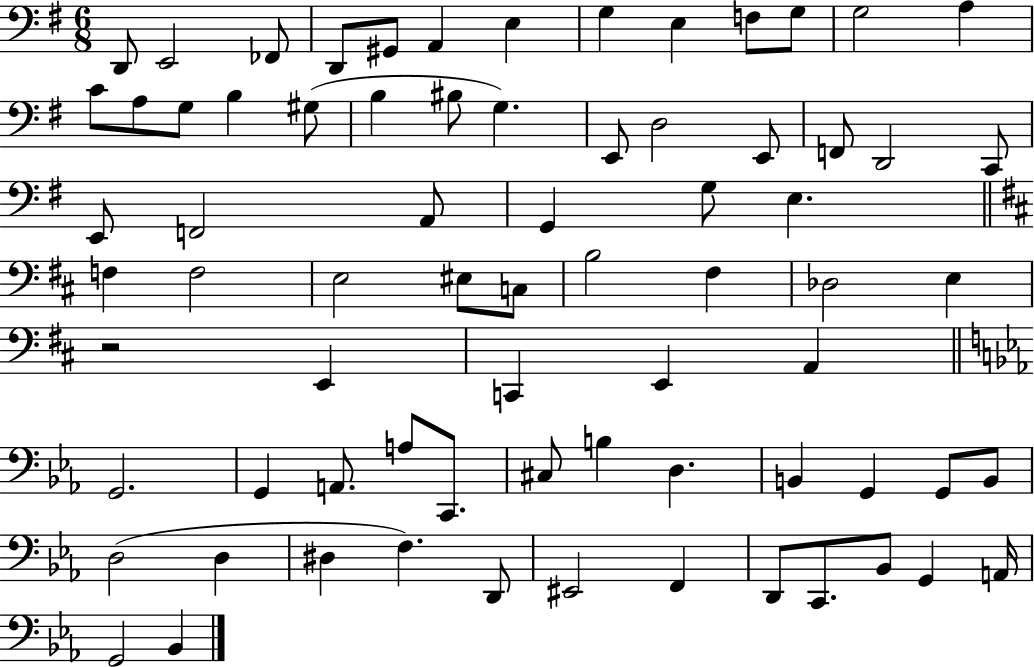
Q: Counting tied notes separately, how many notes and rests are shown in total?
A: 73